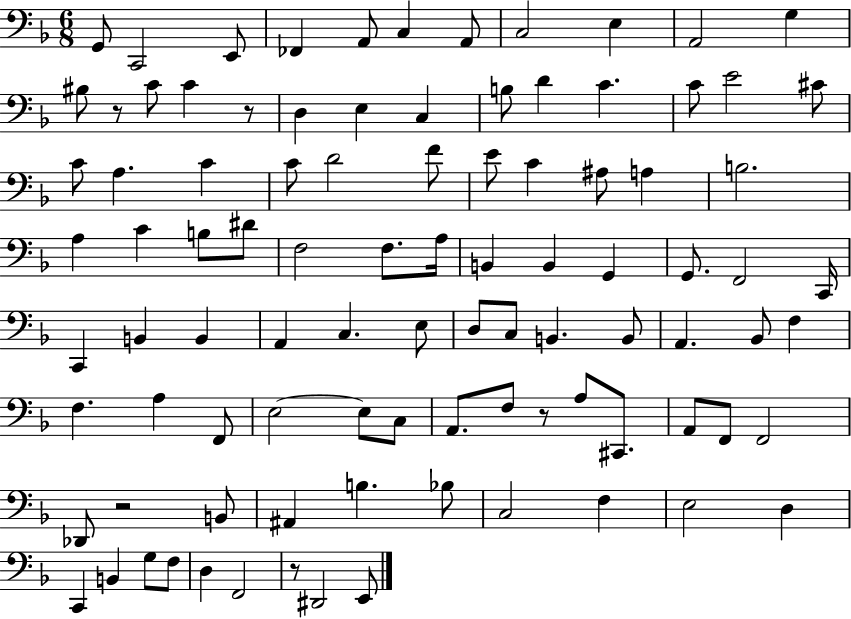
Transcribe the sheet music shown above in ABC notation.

X:1
T:
M:6/8
L:1/8
K:F clef=bass
G,, C,,4 E,, | _F,,2 A,, C,2 A,, | C,4 E,2 | A,,4 G,2 |
^B, z C C2 z | D,2 E,2 C,2 | =B, D2 C3 | C E4 ^C |
C A,3 C2 | C D4 F | E C2 ^A, =A,2 | =B,6 |
A,2 C2 =B, ^D | F,4 F,3/2 A,/2 | =B,,2 =B,,2 G,,2 | G,,3/2 F,,4 C,,/2 |
C,,2 =B,,2 =B,,2 | A,,2 C,3 E, | D, C, =B,,3 =B,, | A,,3 B,, F,2 |
F,3 A,2 F,, | E,4- E, C, | A,,3/2 F, z A, ^C,,3/2 | A,, F,, F,,4 |
_D,, z4 =B,, | ^A,,2 =B,3 _B, | C,4 F,2 | E,4 D,2 |
C,,2 =B,,2 G, F, | D,2 F,,4 | z ^D,,4 E,, |]